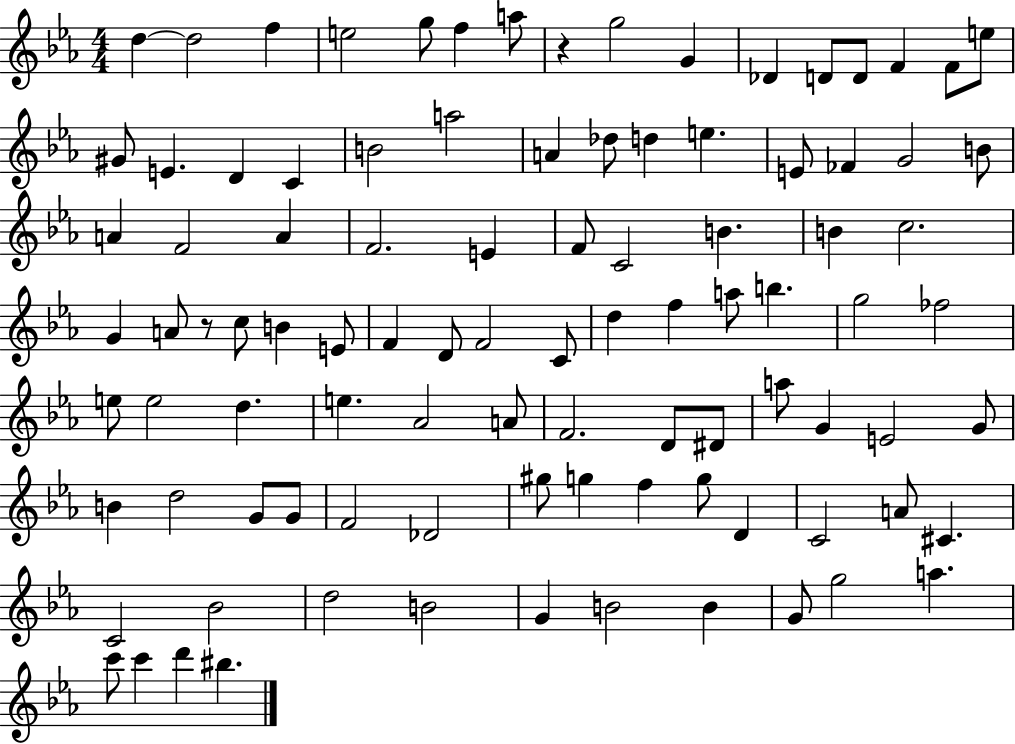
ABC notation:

X:1
T:
M:4/4
L:1/8
K:Eb
d2- d4 f2 | =e4 g f2 =a | z2 g4 G2 | _D2 =D =D F2 F =e |
^G =E3 D2 C2 | =B4 =a4 | =A2 _d =d2 =e3 | =E _F2 G4 =B |
=A2 F4 =A2 | F6 =E2 | F C4 =B3 | =B2 c6 |
G2 =A z c =B2 =E | F2 D F4 C | d2 f2 =a =b3 | g4 _f4 |
=e =e4 d3 | =e3 A4 =A | F6 D ^D | =a G2 =E4 G |
=B2 d4 G G | F4 _D4 | ^g =g2 f2 =g D2 | C4 =A ^C3 |
C4 B4 | d4 =B4 | G2 =B4 =B2 | G g4 =a3 |
c' c'2 d'2 ^b3 |]